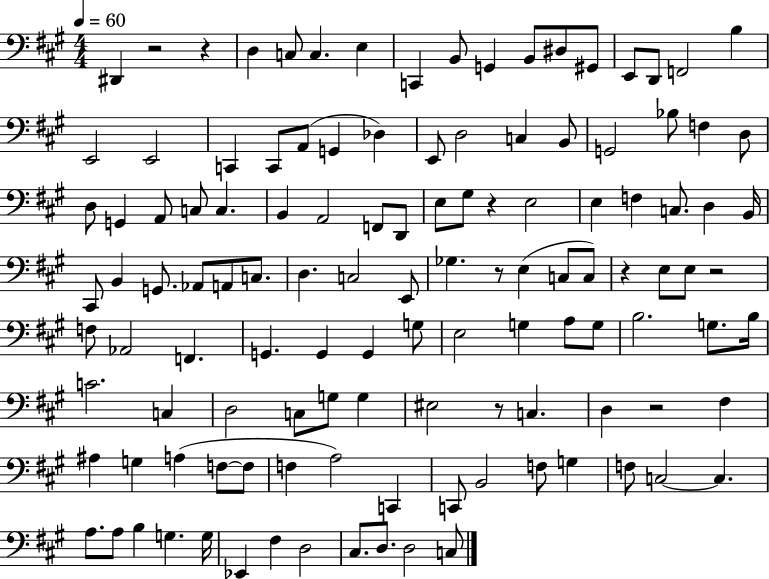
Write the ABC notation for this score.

X:1
T:
M:4/4
L:1/8
Q:1/4=60
K:A clef=bass
^D,,2 z4 z2 | D,2 =C, =C,3 E,2 | =C,,2 B,, =G,,2 B,, ^D, ^G,, | E,, D,, =F,,4 B,2 |
E,,4 E,,4 | =C,,2 =C,, (A,, =G,,2 _D,2) | E,, D,4 =C,2 B,, | =G,,4 _B, =F,2 D, |
D, =G,,2 A,, =C, =C,3 | B,,2 A,,4 =F,, D,, | E, G, z2 E,4 | E,2 =F,2 =C,3/2 D,2 B,,/2 |
C,, B,,2 =G,,3/2 _A,, =A,, =C,3/2 | D,3 =C,4 E,, | _G,3 z (E,2 =C, =C,) | z2 E, E, z4 |
=F, _A,,4 =F,,3 | =G,,3 =G,,2 =G,,2 =G, | E,4 =G,2 A, =G, | B,6 =G,3/2 B,/2 |
=C6 =C,2 | D,4 =C, =G, =G,2 | ^E,4 z =C,3 | D,2 z4 F,2 |
^A,2 =G,2 (=A,2 =F,- =F, | =F,2 A,4) =C,,2 | =C,, B,,4 =F, =G,2 | =F, =C,4- =C,3 |
A,3/2 A, B,2 =G,3 =G,/2 | _E,,2 F,2 D,4 | C,3/2 D,3/2 D,4 =C, |]